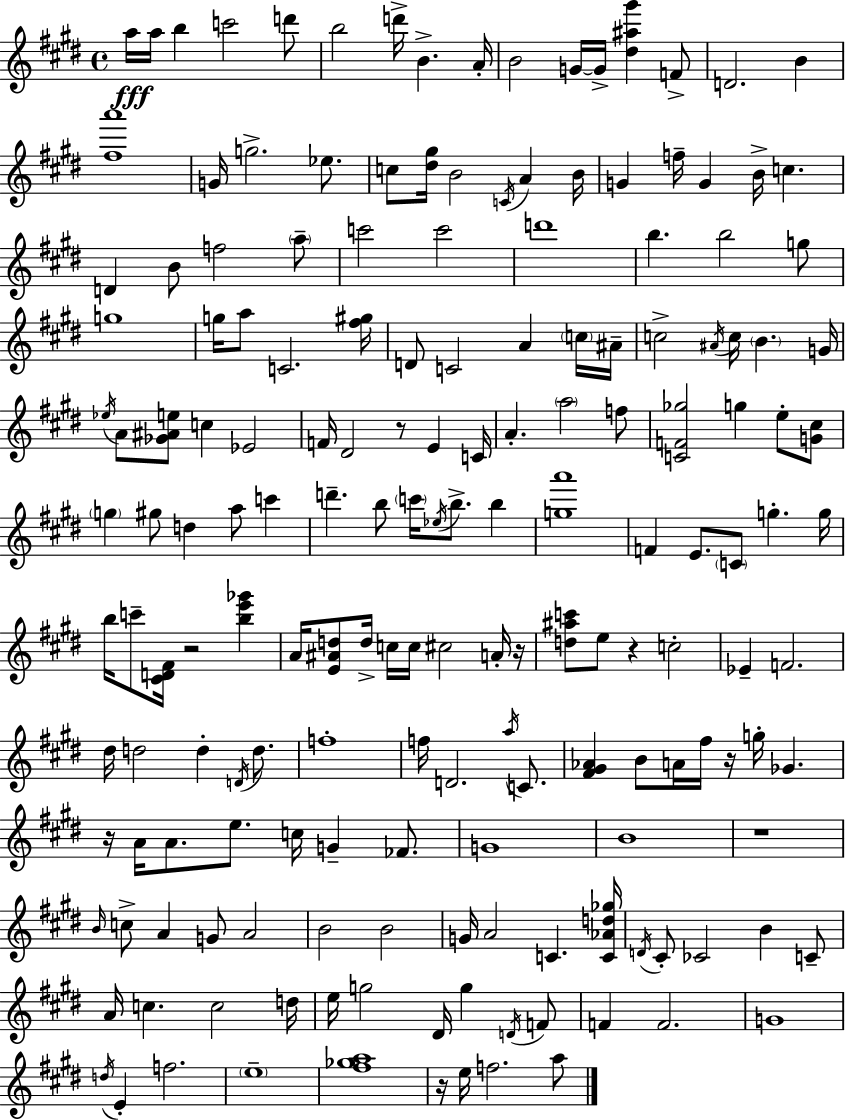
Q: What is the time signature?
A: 4/4